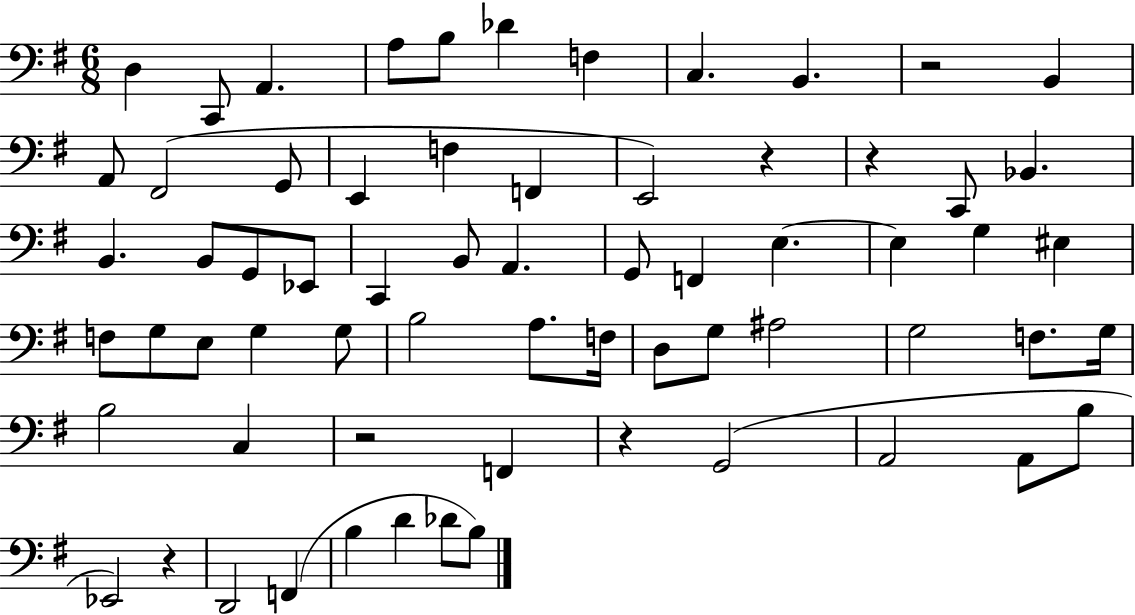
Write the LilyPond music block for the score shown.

{
  \clef bass
  \numericTimeSignature
  \time 6/8
  \key g \major
  d4 c,8 a,4. | a8 b8 des'4 f4 | c4. b,4. | r2 b,4 | \break a,8 fis,2( g,8 | e,4 f4 f,4 | e,2) r4 | r4 c,8 bes,4. | \break b,4. b,8 g,8 ees,8 | c,4 b,8 a,4. | g,8 f,4 e4.~ | e4 g4 eis4 | \break f8 g8 e8 g4 g8 | b2 a8. f16 | d8 g8 ais2 | g2 f8. g16 | \break b2 c4 | r2 f,4 | r4 g,2( | a,2 a,8 b8 | \break ees,2) r4 | d,2 f,4( | b4 d'4 des'8 b8) | \bar "|."
}